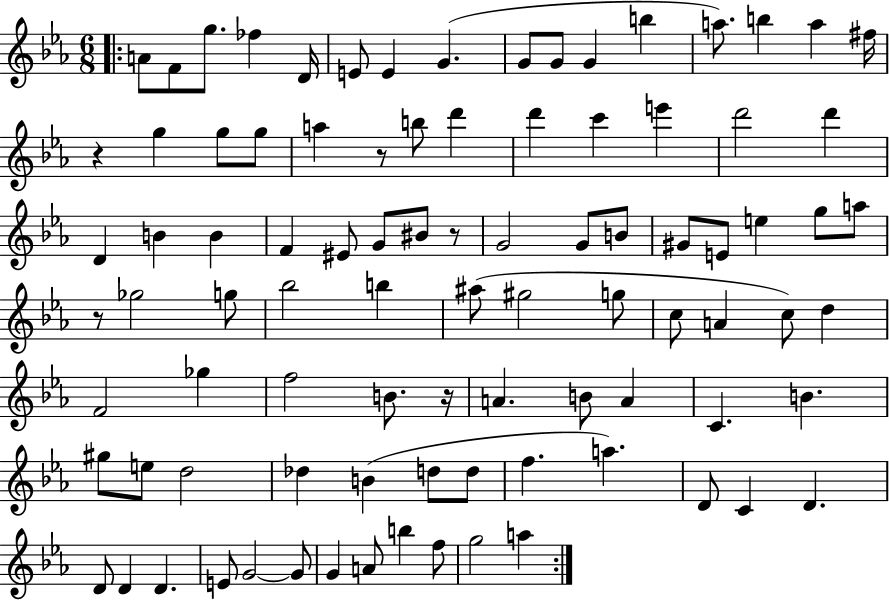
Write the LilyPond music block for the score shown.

{
  \clef treble
  \numericTimeSignature
  \time 6/8
  \key ees \major
  \repeat volta 2 { \bar ".|:" a'8 f'8 g''8. fes''4 d'16 | e'8 e'4 g'4.( | g'8 g'8 g'4 b''4 | a''8.) b''4 a''4 fis''16 | \break r4 g''4 g''8 g''8 | a''4 r8 b''8 d'''4 | d'''4 c'''4 e'''4 | d'''2 d'''4 | \break d'4 b'4 b'4 | f'4 eis'8 g'8 bis'8 r8 | g'2 g'8 b'8 | gis'8 e'8 e''4 g''8 a''8 | \break r8 ges''2 g''8 | bes''2 b''4 | ais''8( gis''2 g''8 | c''8 a'4 c''8) d''4 | \break f'2 ges''4 | f''2 b'8. r16 | a'4. b'8 a'4 | c'4. b'4. | \break gis''8 e''8 d''2 | des''4 b'4( d''8 d''8 | f''4. a''4.) | d'8 c'4 d'4. | \break d'8 d'4 d'4. | e'8 g'2~ g'8 | g'4 a'8 b''4 f''8 | g''2 a''4 | \break }
}